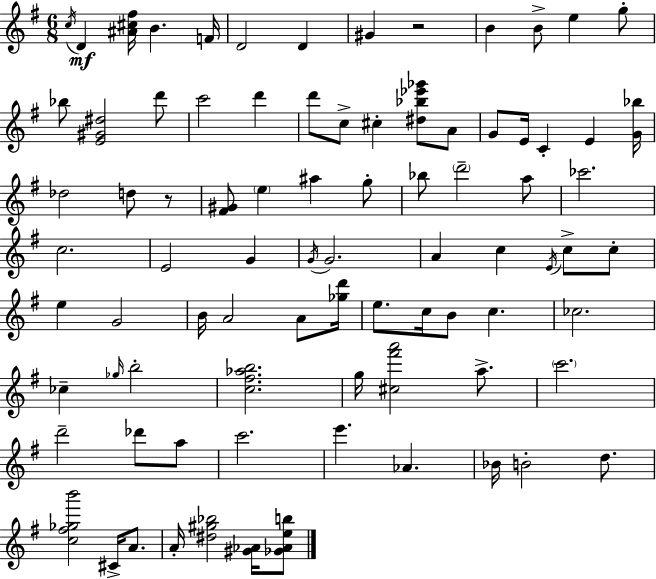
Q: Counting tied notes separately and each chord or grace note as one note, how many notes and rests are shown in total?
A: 84